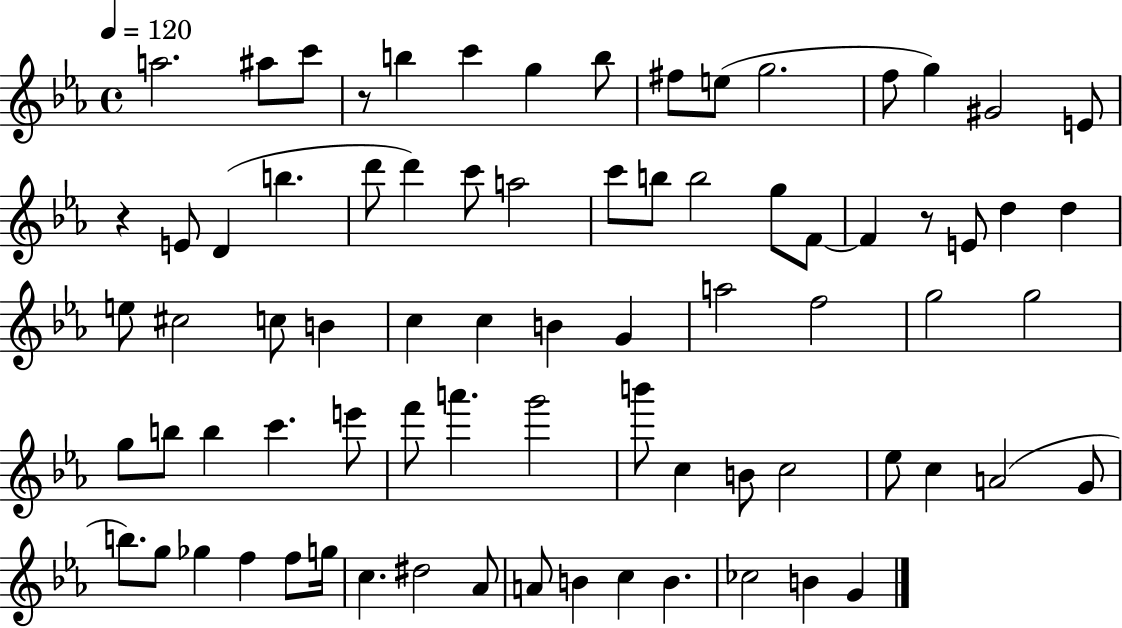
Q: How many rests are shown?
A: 3